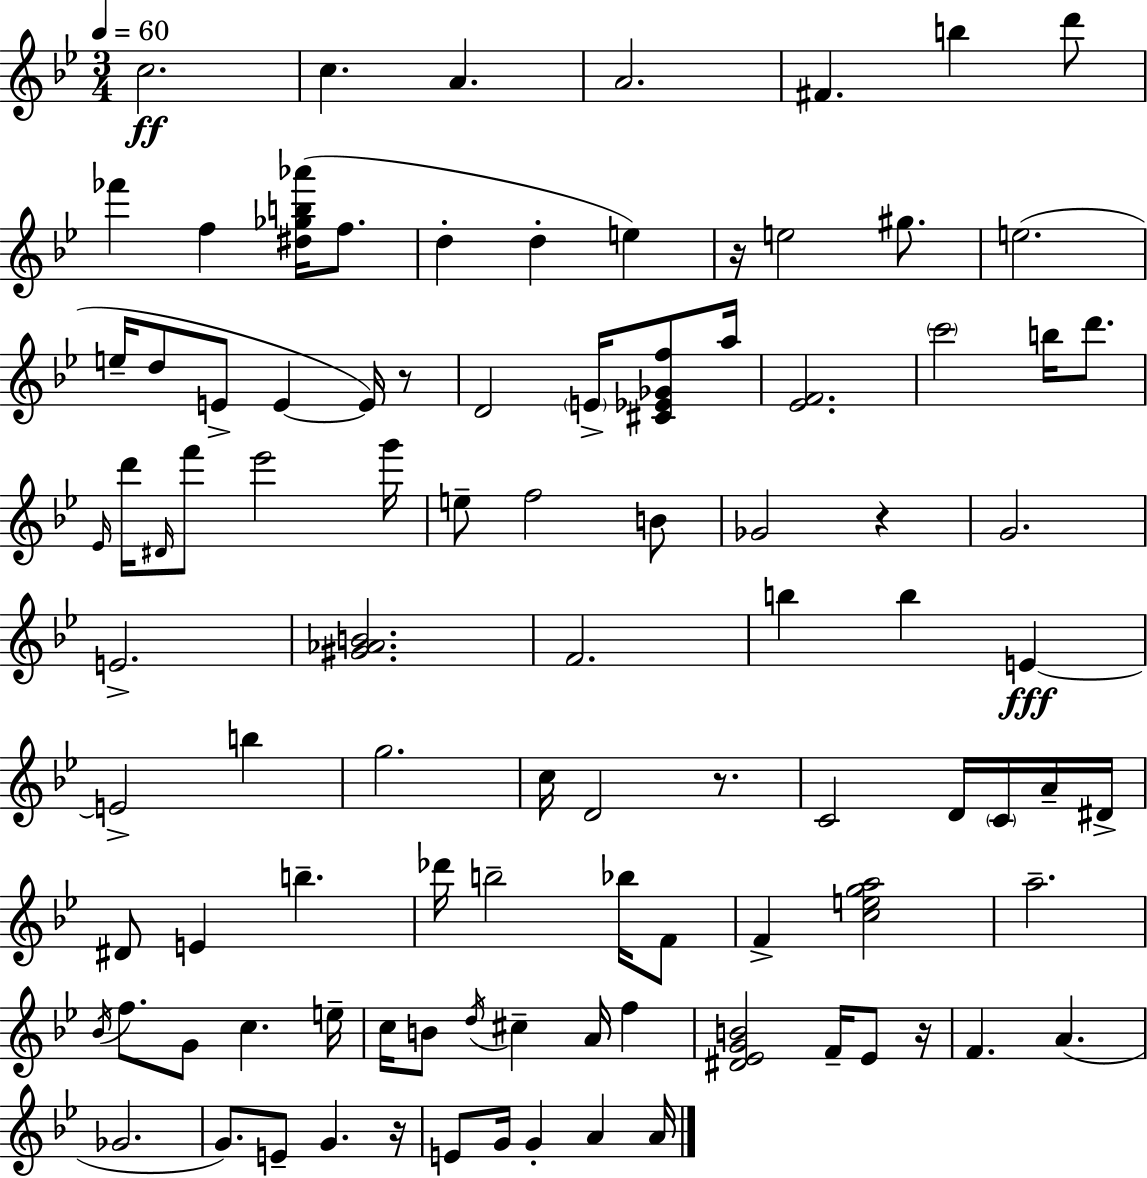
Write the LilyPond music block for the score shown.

{
  \clef treble
  \numericTimeSignature
  \time 3/4
  \key bes \major
  \tempo 4 = 60
  c''2.\ff | c''4. a'4. | a'2. | fis'4. b''4 d'''8 | \break fes'''4 f''4 <dis'' ges'' b'' aes'''>16( f''8. | d''4-. d''4-. e''4) | r16 e''2 gis''8. | e''2.( | \break e''16-- d''8 e'8-> e'4~ e'16) r8 | d'2 \parenthesize e'16-> <cis' ees' ges' f''>8 a''16 | <ees' f'>2. | \parenthesize c'''2 b''16 d'''8. | \break \grace { ees'16 } d'''16 \grace { dis'16 } f'''8 ees'''2 g'''16 | e''8-- f''2 b'8 | ges'2 r4 | g'2. | \break e'2.-> | <gis' aes' b'>2. | f'2. | b''4 b''4 e'4~\fff | \break e'2-> b''4 | g''2. | c''16 d'2 r8. | c'2 d'16 \parenthesize c'16 a'16-- dis'16-> | \break dis'8 e'4 b''4.-- | des'''16 b''2-- bes''16 f'8 | f'4-> <c'' e'' g'' a''>2 | a''2.-- | \break \acciaccatura { bes'16 } f''8. g'8 c''4. e''16-- | c''16 b'8 \acciaccatura { d''16 } cis''4-- a'16 f''4 | <dis' ees' g' b'>2 f'16-- ees'8 r16 | f'4. a'4.( | \break ges'2. | g'8.) e'8-- g'4. r16 | e'8 g'16 g'4-. a'4 a'16 | \bar "|."
}